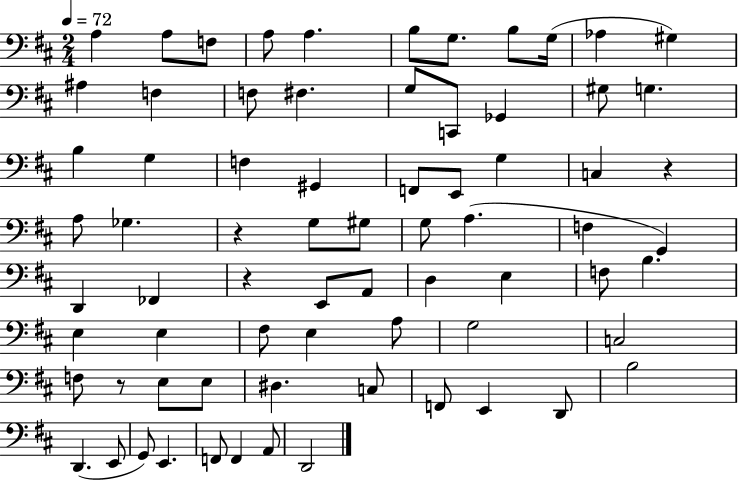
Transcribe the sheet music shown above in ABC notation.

X:1
T:
M:2/4
L:1/8
Q:1/4=72
K:D clef=bass
A,2 A, =F, | A, A,3 | B, G,3/2 B, (G,/2 | _A,2 ^G,2) |
^A,2 =F,2 | =F, ^F,3 | G, =C,, _G,,2 | ^G, =G,3 |
B,2 G,2 | =F,2 ^G,,2 | =F,, E,, G,2 | =C,2 z2 |
A, _G,3 | z2 G, ^G, | G, (A,3 | =F,2 G,,2) |
D,,2 _F,,2 | z2 E,, A,, | D,2 E,2 | =F, B,3 |
E,2 E,2 | F, E,2 A, | G,4 | =C,4 |
=F, z E, E, | ^D,3 =C, | =F,, E,,2 D,, | B,4 |
(D,,3 E,, | G,,) E,,3 | =F,, =F,,2 A,, | D,,4 |]